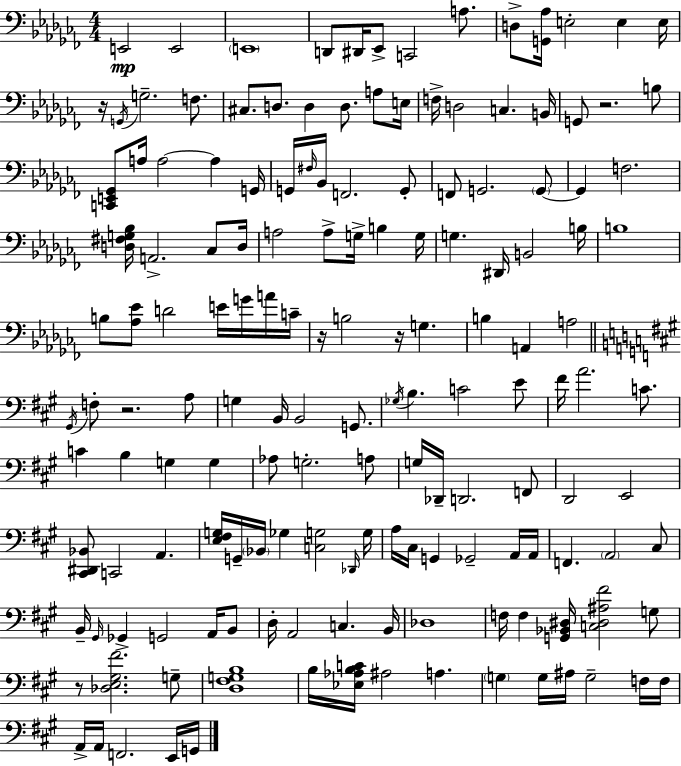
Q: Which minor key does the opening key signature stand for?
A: Ab minor